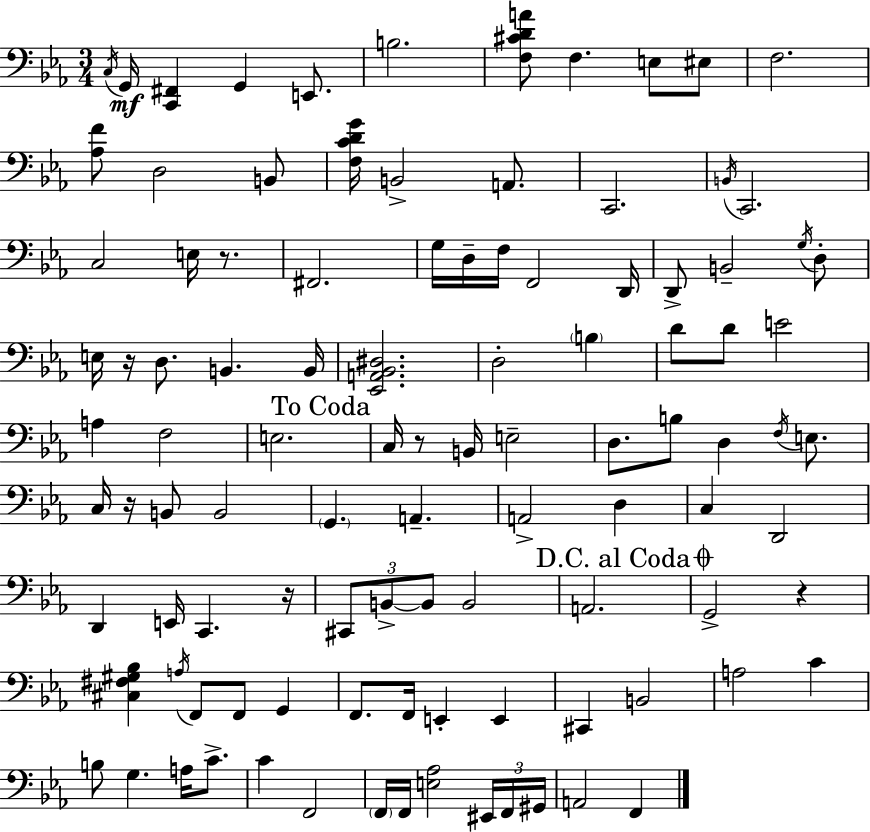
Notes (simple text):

{C3/s} G2/s [C2,F#2]/q G2/q E2/e. B3/h. [F3,C#4,D4,A4]/e F3/q. E3/e E#3/e F3/h. [Ab3,F4]/e D3/h B2/e [F3,C4,D4,G4]/s B2/h A2/e. C2/h. {B2/s} C2/h. C3/h E3/s R/e. F#2/h. G3/s D3/s F3/s F2/h D2/s D2/e B2/h {G3/s} D3/e E3/s R/s D3/e. B2/q. B2/s [Eb2,A2,Bb2,D#3]/h. D3/h B3/q D4/e D4/e E4/h A3/q F3/h E3/h. C3/s R/e B2/s E3/h D3/e. B3/e D3/q {F3/s} E3/e. C3/s R/s B2/e B2/h G2/q. A2/q. A2/h D3/q C3/q D2/h D2/q E2/s C2/q. R/s 3(C#2/e B2/e B2/e) B2/h A2/h. G2/h R/q [C#3,F#3,G#3,Bb3]/q {A3/s} F2/e F2/e G2/q F2/e. F2/s E2/q E2/q C#2/q B2/h A3/h C4/q B3/e G3/q. A3/s C4/e. C4/q F2/h F2/s F2/s [E3,Ab3]/h 3(E#2/s F2/s G#2/s) A2/h F2/q